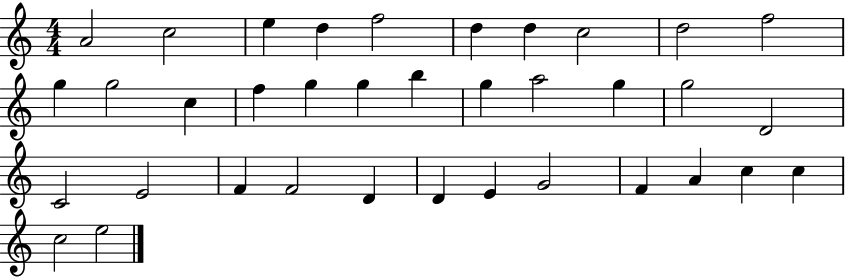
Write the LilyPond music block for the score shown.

{
  \clef treble
  \numericTimeSignature
  \time 4/4
  \key c \major
  a'2 c''2 | e''4 d''4 f''2 | d''4 d''4 c''2 | d''2 f''2 | \break g''4 g''2 c''4 | f''4 g''4 g''4 b''4 | g''4 a''2 g''4 | g''2 d'2 | \break c'2 e'2 | f'4 f'2 d'4 | d'4 e'4 g'2 | f'4 a'4 c''4 c''4 | \break c''2 e''2 | \bar "|."
}